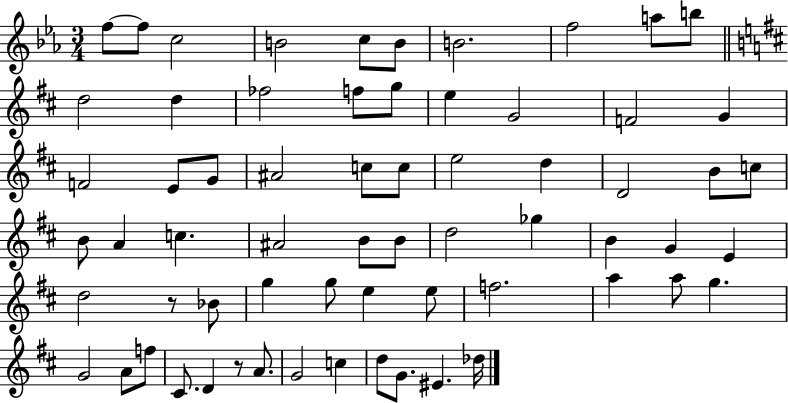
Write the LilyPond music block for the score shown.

{
  \clef treble
  \numericTimeSignature
  \time 3/4
  \key ees \major
  f''8~ f''8 c''2 | b'2 c''8 b'8 | b'2. | f''2 a''8 b''8 | \break \bar "||" \break \key d \major d''2 d''4 | fes''2 f''8 g''8 | e''4 g'2 | f'2 g'4 | \break f'2 e'8 g'8 | ais'2 c''8 c''8 | e''2 d''4 | d'2 b'8 c''8 | \break b'8 a'4 c''4. | ais'2 b'8 b'8 | d''2 ges''4 | b'4 g'4 e'4 | \break d''2 r8 bes'8 | g''4 g''8 e''4 e''8 | f''2. | a''4 a''8 g''4. | \break g'2 a'8 f''8 | cis'8. d'4 r8 a'8. | g'2 c''4 | d''8 g'8. eis'4. des''16 | \break \bar "|."
}